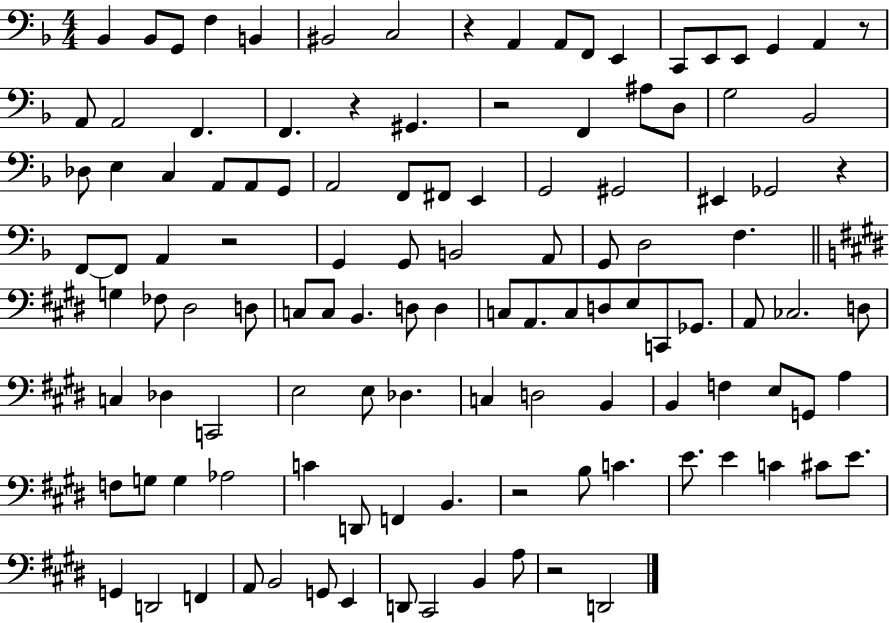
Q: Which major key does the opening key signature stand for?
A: F major